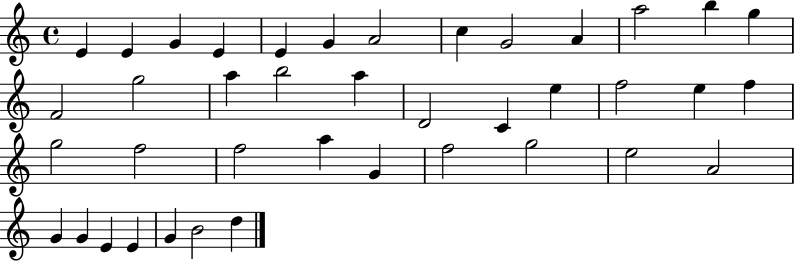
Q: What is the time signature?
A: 4/4